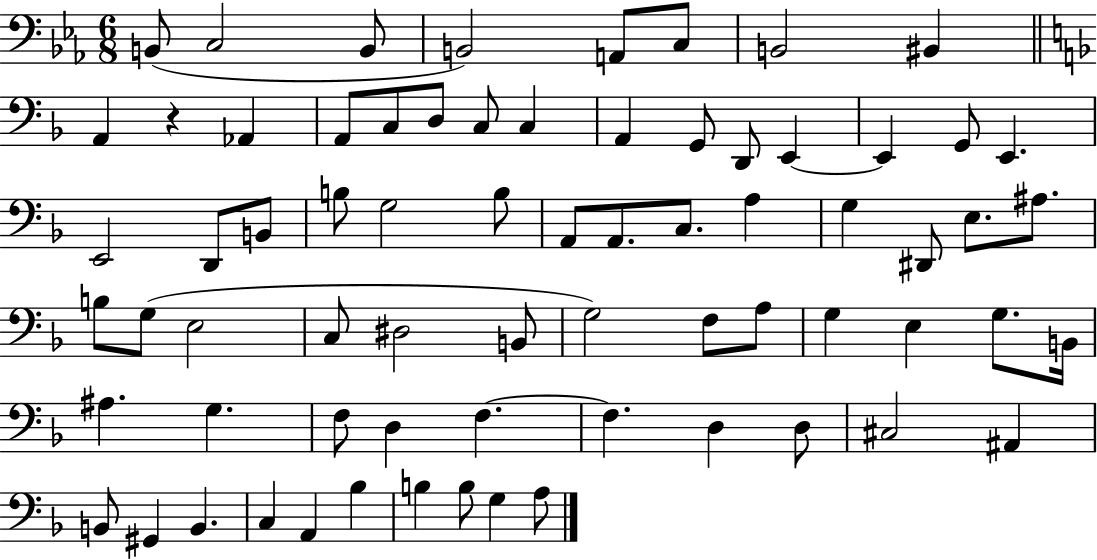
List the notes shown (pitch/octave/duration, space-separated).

B2/e C3/h B2/e B2/h A2/e C3/e B2/h B#2/q A2/q R/q Ab2/q A2/e C3/e D3/e C3/e C3/q A2/q G2/e D2/e E2/q E2/q G2/e E2/q. E2/h D2/e B2/e B3/e G3/h B3/e A2/e A2/e. C3/e. A3/q G3/q D#2/e E3/e. A#3/e. B3/e G3/e E3/h C3/e D#3/h B2/e G3/h F3/e A3/e G3/q E3/q G3/e. B2/s A#3/q. G3/q. F3/e D3/q F3/q. F3/q. D3/q D3/e C#3/h A#2/q B2/e G#2/q B2/q. C3/q A2/q Bb3/q B3/q B3/e G3/q A3/e